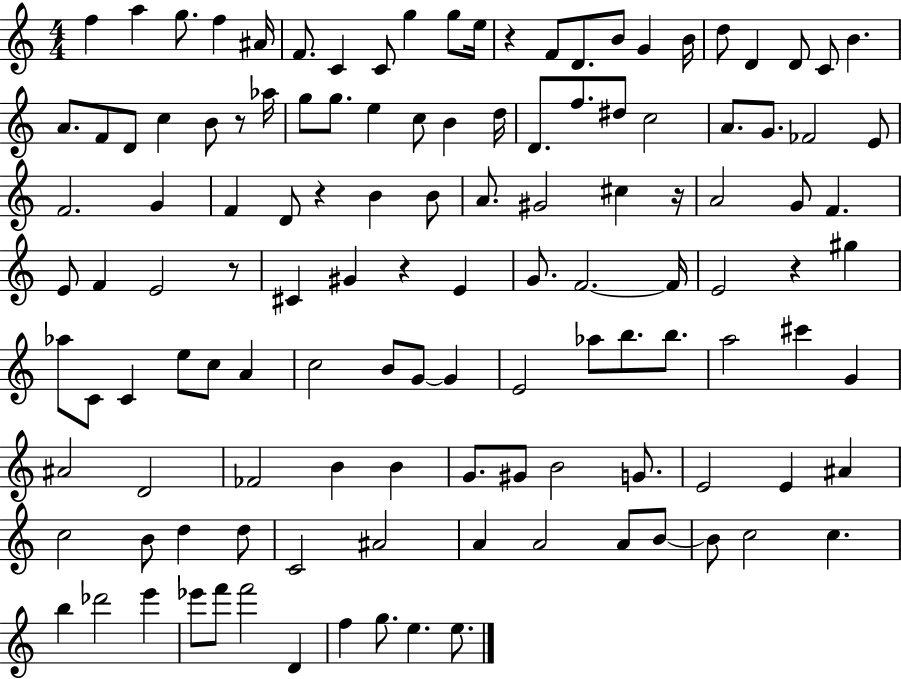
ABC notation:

X:1
T:
M:4/4
L:1/8
K:C
f2 a2 g3/2 f2 ^A/2 | F3/2 C2 C g2 g e/2 | z2 F D3/2 B G2 B/2 | d D2 D C B3 |
A3/2 F D c2 B z _a/2 | g g3/2 e2 c B2 d/2 | D3/2 f3/2 ^d c4 | A3/2 G3/2 _F4 E |
F6 G2 | F2 D z2 B2 B | A3/2 ^G4 ^c2 z/2 | A4 G F3 |
E F2 E4 z | ^C2 ^G2 z2 E2 | G3/2 F6- F/2 | E4 z2 ^g2 |
_a C C2 e c =A2 | c4 B G- G2 | E4 _a b3/2 b3/2 | a4 ^c'2 G2 |
^A4 D4 | _F4 B2 B2 | G3/2 ^G B4 =G3/2 | E4 E2 ^A2 |
c4 B d2 d | C4 ^A4 | A2 A4 A B- | B c4 c3 |
b2 _d'4 e'2 | _e' f' f'4 D2 | f2 g3/2 e3 e3/2 |]